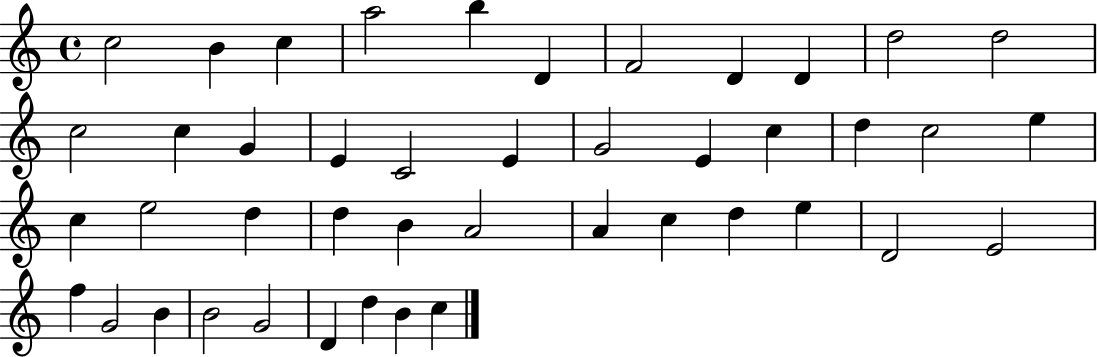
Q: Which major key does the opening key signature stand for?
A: C major